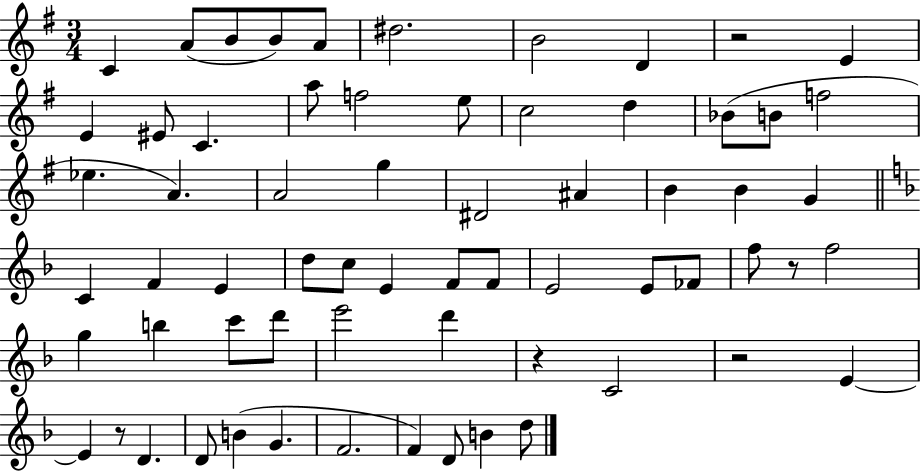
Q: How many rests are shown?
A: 5